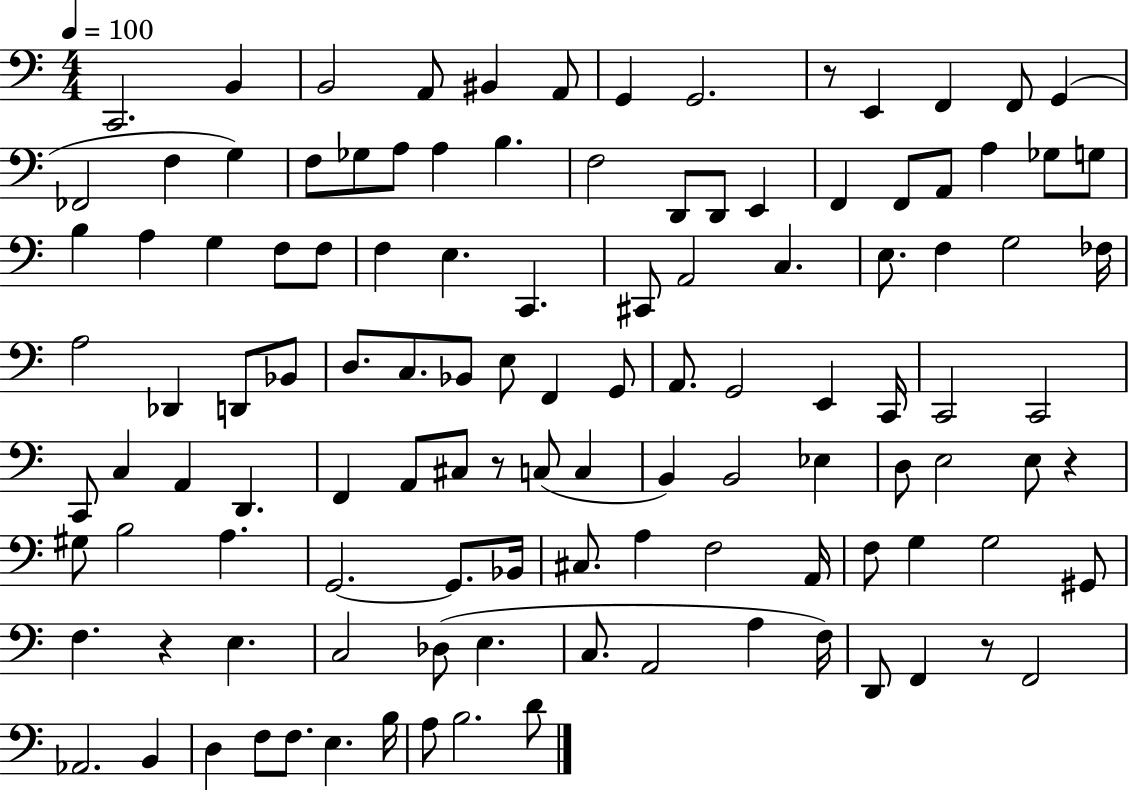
X:1
T:
M:4/4
L:1/8
Q:1/4=100
K:C clef=bass
C,,6 B,,2 | B,,4 A,, ^B,,2 A,, | G,,2 G,,6 | z E,,2 F,,2 F,, (G,,2 |
_F,,4 =F,2 G,2) | F, _G, A, A,2 B,3 | F,4 D,, D,, E,,2 | F,,2 F,, A,, A,2 _G, =G, |
B,2 A,2 G,2 F, F, | F,2 E,3 C,,3 | ^C,, A,,4 =C,3 | E,3/2 F,2 G,4 _F,/2 |
A,4 _D,,2 =D,, _B,, | D,3/2 C,3/2 _B,, E, F,,2 G,, | A,,3/2 G,,4 E,,2 C,,/2 | C,,4 C,,4 |
C,, C,2 A,,2 D,,3 | F,,2 A,, ^C, z (=C, =C,2 | B,,2) B,,4 _E,2 | D, E,4 E, z2 |
^G, B,4 A,3 | G,,6- G,,3/2 _B,,/2 | ^C,3/2 A,2 F,4 A,,/2 | F, G,2 G,4 ^G,, |
F,3 z2 E,3 | C,4 (_D, E,3 | C,3/2 A,,4 A,2 F,/2) | D,, F,,2 z F,,4 |
_A,,6 B,,2 | D,2 F, F,3/2 E,3 B,/2 | A, B,6 D |]